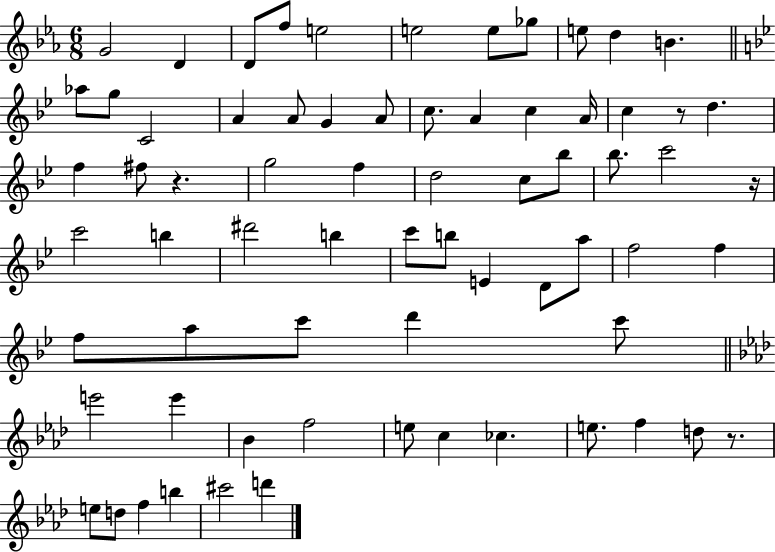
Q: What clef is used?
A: treble